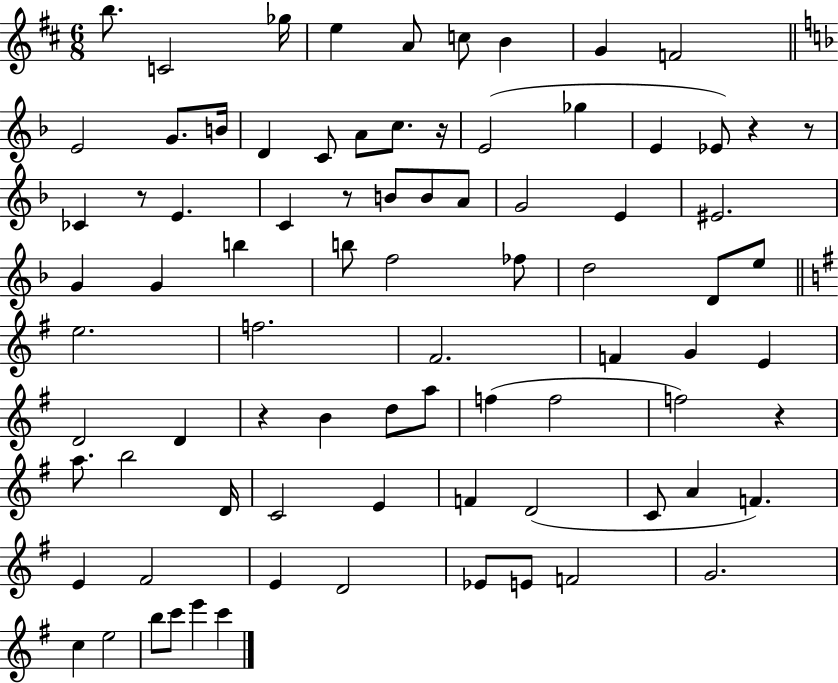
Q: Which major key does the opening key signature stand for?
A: D major